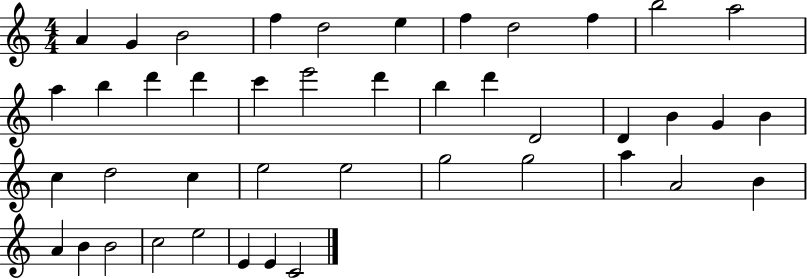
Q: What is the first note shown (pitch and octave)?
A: A4